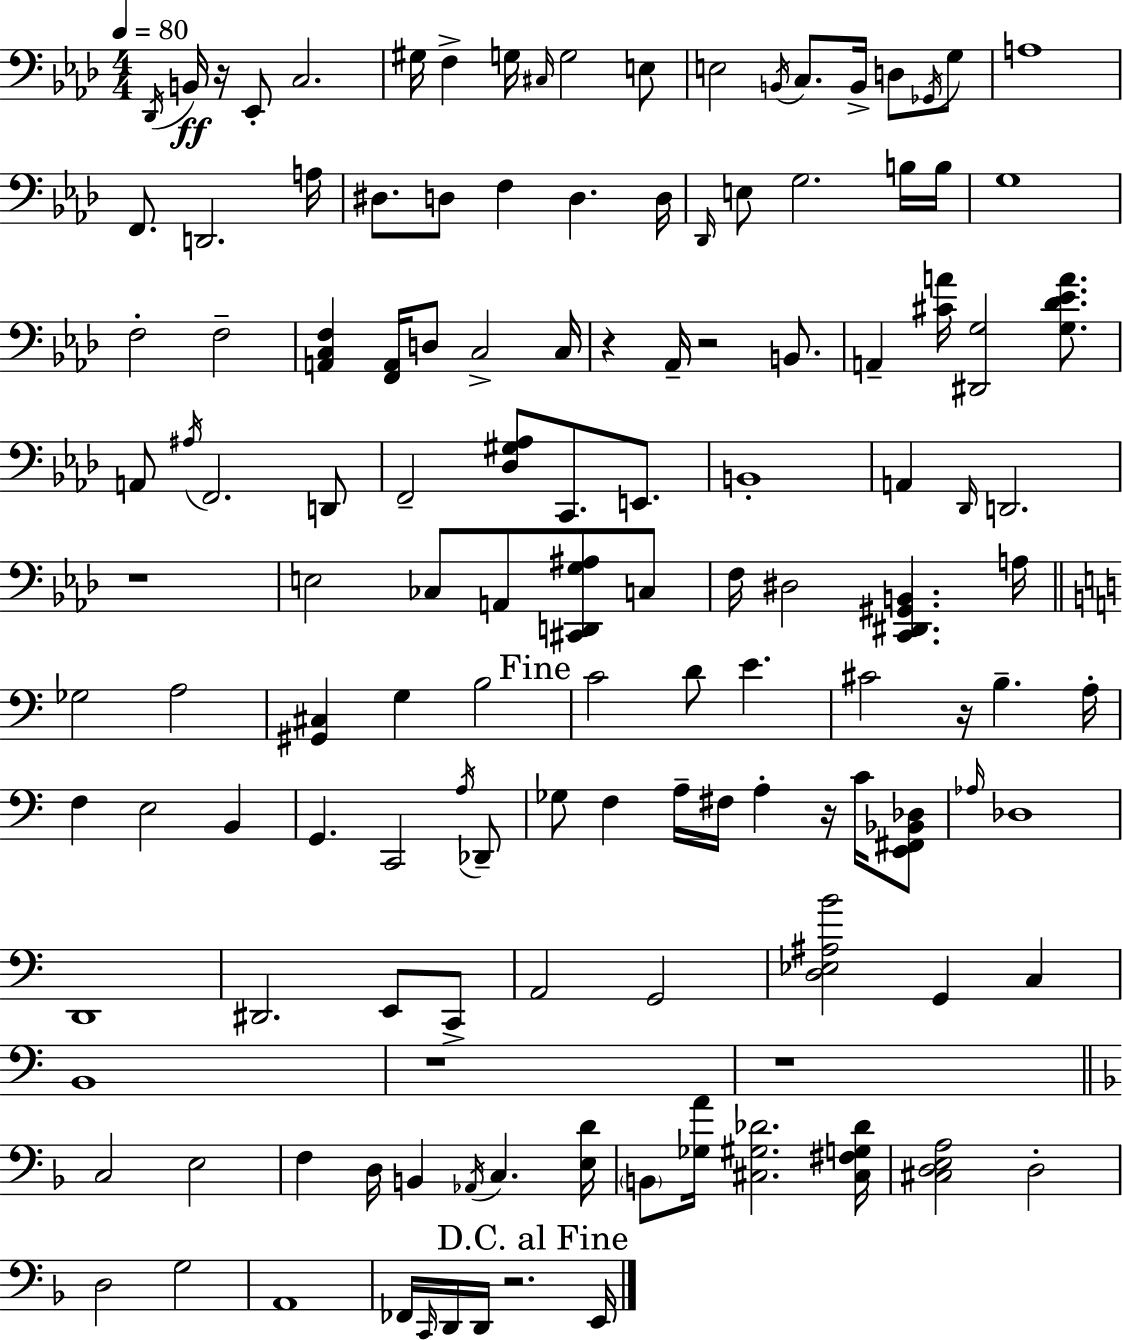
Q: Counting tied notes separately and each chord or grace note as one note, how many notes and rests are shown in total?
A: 134